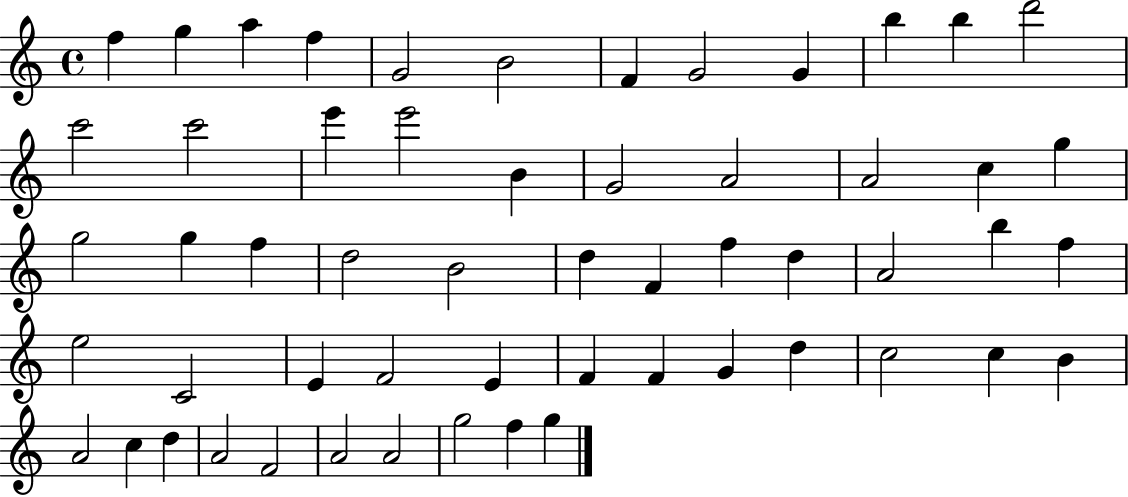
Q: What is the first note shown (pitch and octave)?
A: F5